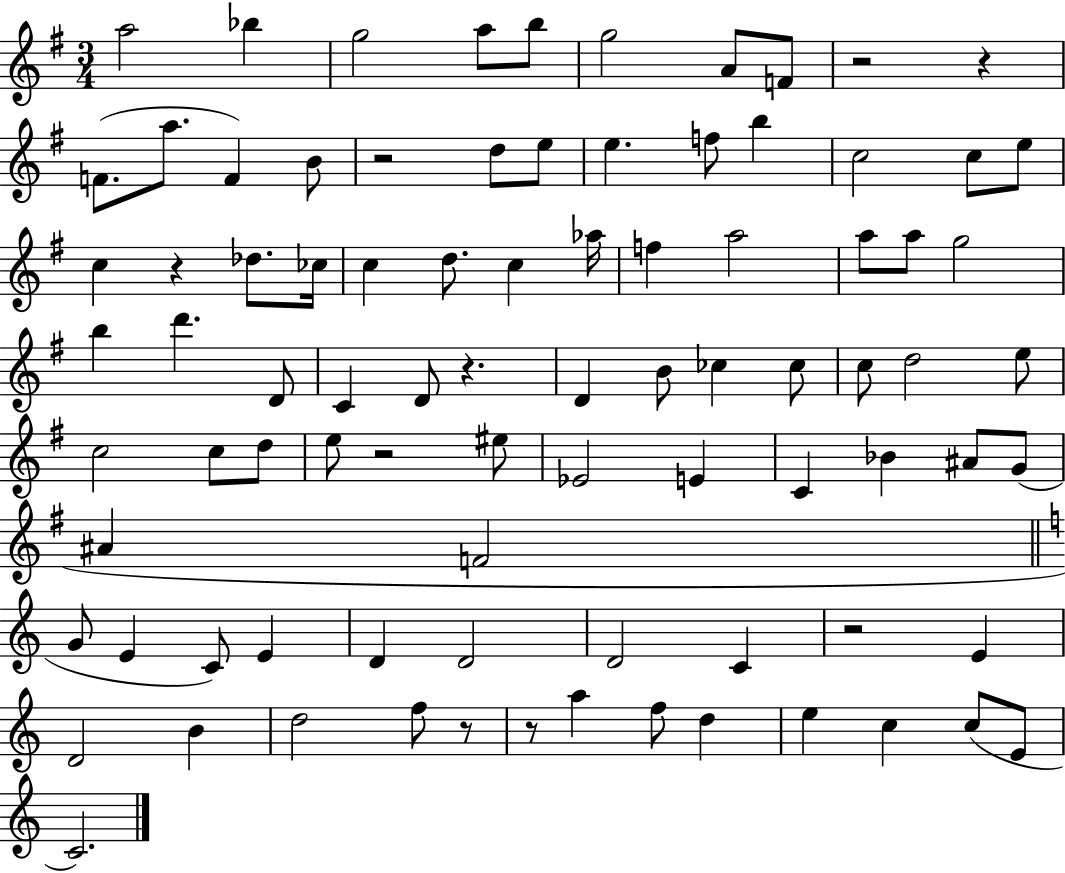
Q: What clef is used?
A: treble